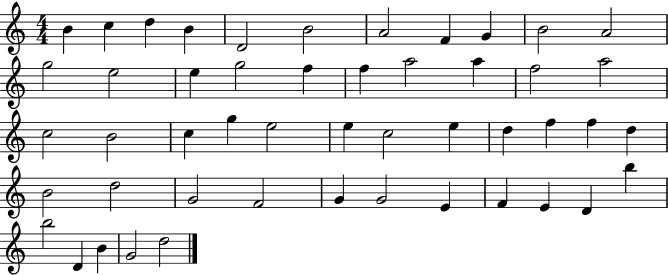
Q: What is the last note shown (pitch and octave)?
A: D5